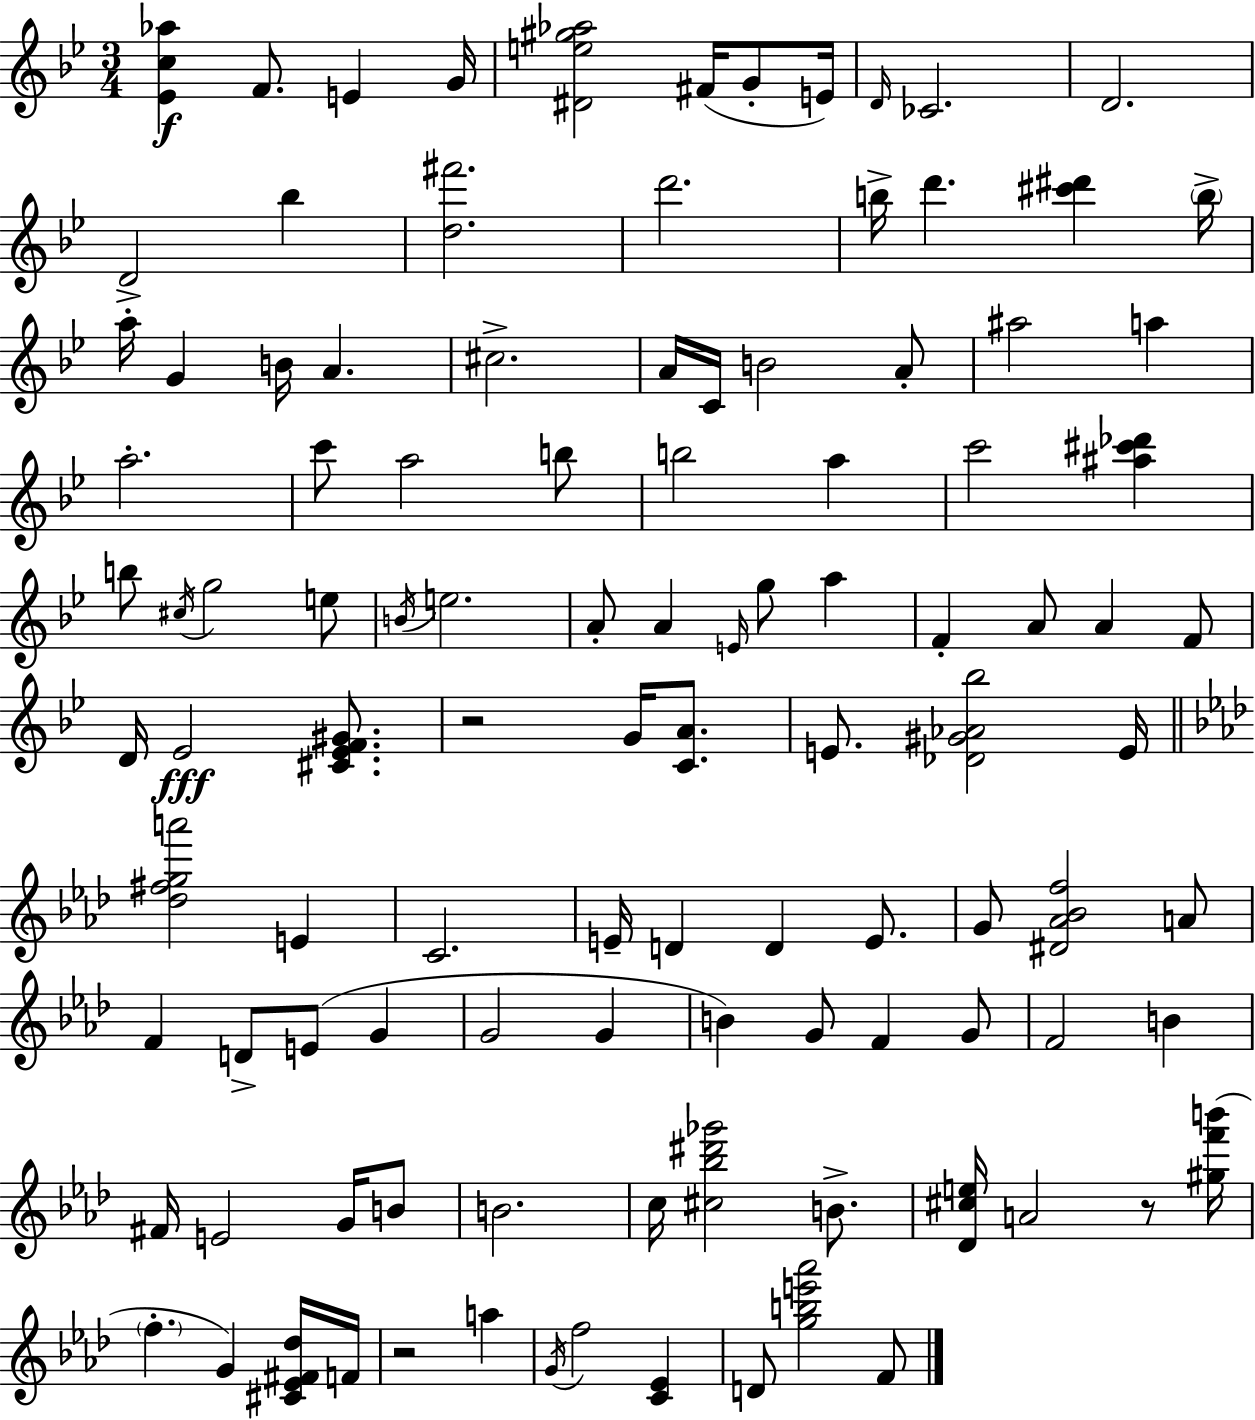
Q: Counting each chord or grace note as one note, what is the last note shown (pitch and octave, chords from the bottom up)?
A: F4